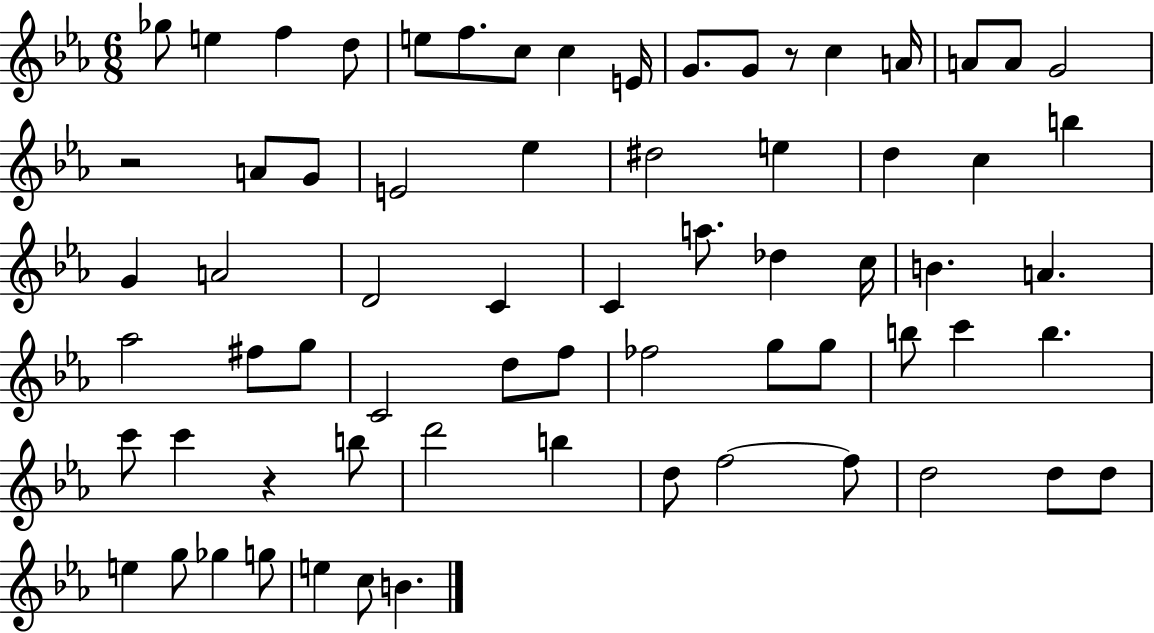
Gb5/e E5/q F5/q D5/e E5/e F5/e. C5/e C5/q E4/s G4/e. G4/e R/e C5/q A4/s A4/e A4/e G4/h R/h A4/e G4/e E4/h Eb5/q D#5/h E5/q D5/q C5/q B5/q G4/q A4/h D4/h C4/q C4/q A5/e. Db5/q C5/s B4/q. A4/q. Ab5/h F#5/e G5/e C4/h D5/e F5/e Fb5/h G5/e G5/e B5/e C6/q B5/q. C6/e C6/q R/q B5/e D6/h B5/q D5/e F5/h F5/e D5/h D5/e D5/e E5/q G5/e Gb5/q G5/e E5/q C5/e B4/q.